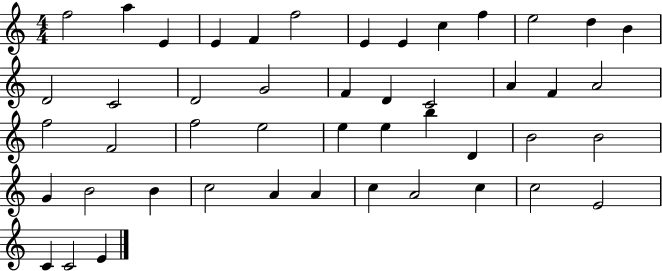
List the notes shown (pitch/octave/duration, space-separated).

F5/h A5/q E4/q E4/q F4/q F5/h E4/q E4/q C5/q F5/q E5/h D5/q B4/q D4/h C4/h D4/h G4/h F4/q D4/q C4/h A4/q F4/q A4/h F5/h F4/h F5/h E5/h E5/q E5/q B5/q D4/q B4/h B4/h G4/q B4/h B4/q C5/h A4/q A4/q C5/q A4/h C5/q C5/h E4/h C4/q C4/h E4/q